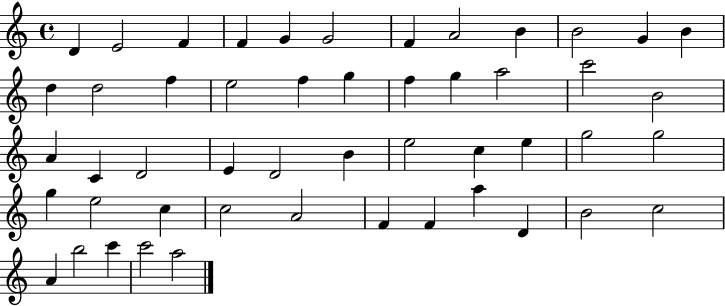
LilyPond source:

{
  \clef treble
  \time 4/4
  \defaultTimeSignature
  \key c \major
  d'4 e'2 f'4 | f'4 g'4 g'2 | f'4 a'2 b'4 | b'2 g'4 b'4 | \break d''4 d''2 f''4 | e''2 f''4 g''4 | f''4 g''4 a''2 | c'''2 b'2 | \break a'4 c'4 d'2 | e'4 d'2 b'4 | e''2 c''4 e''4 | g''2 g''2 | \break g''4 e''2 c''4 | c''2 a'2 | f'4 f'4 a''4 d'4 | b'2 c''2 | \break a'4 b''2 c'''4 | c'''2 a''2 | \bar "|."
}